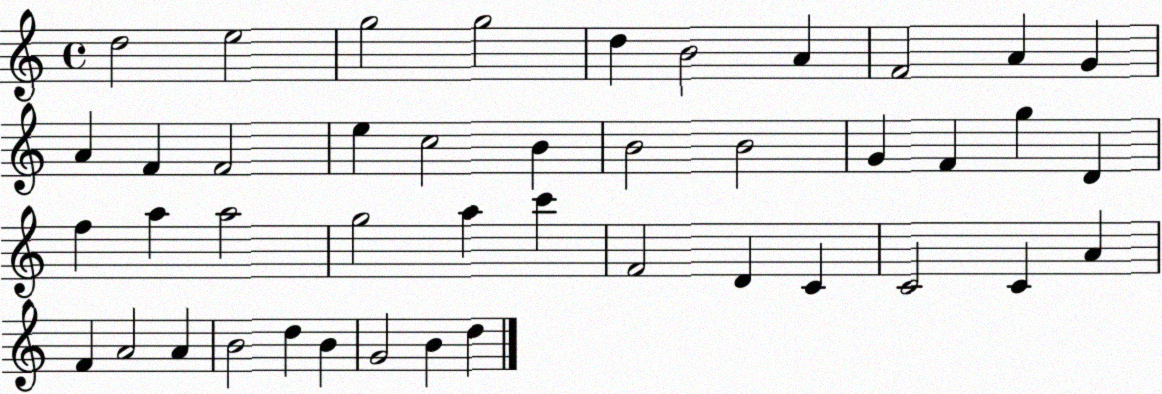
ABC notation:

X:1
T:
M:C
L:1/8
K:C
d4 e4 | g4 g4 | d2 B4 A2 | F4 A2 G2 |
A2 F2 F4 | e2 c4 B2 | B4 B4 | G2 F2 g2 D2 |
f2 a2 a4 | g4 a2 c'2 | F4 D2 C2 | C4 C2 A2 |
F2 A4 A2 | B4 d2 B2 | G4 B2 d2 |]